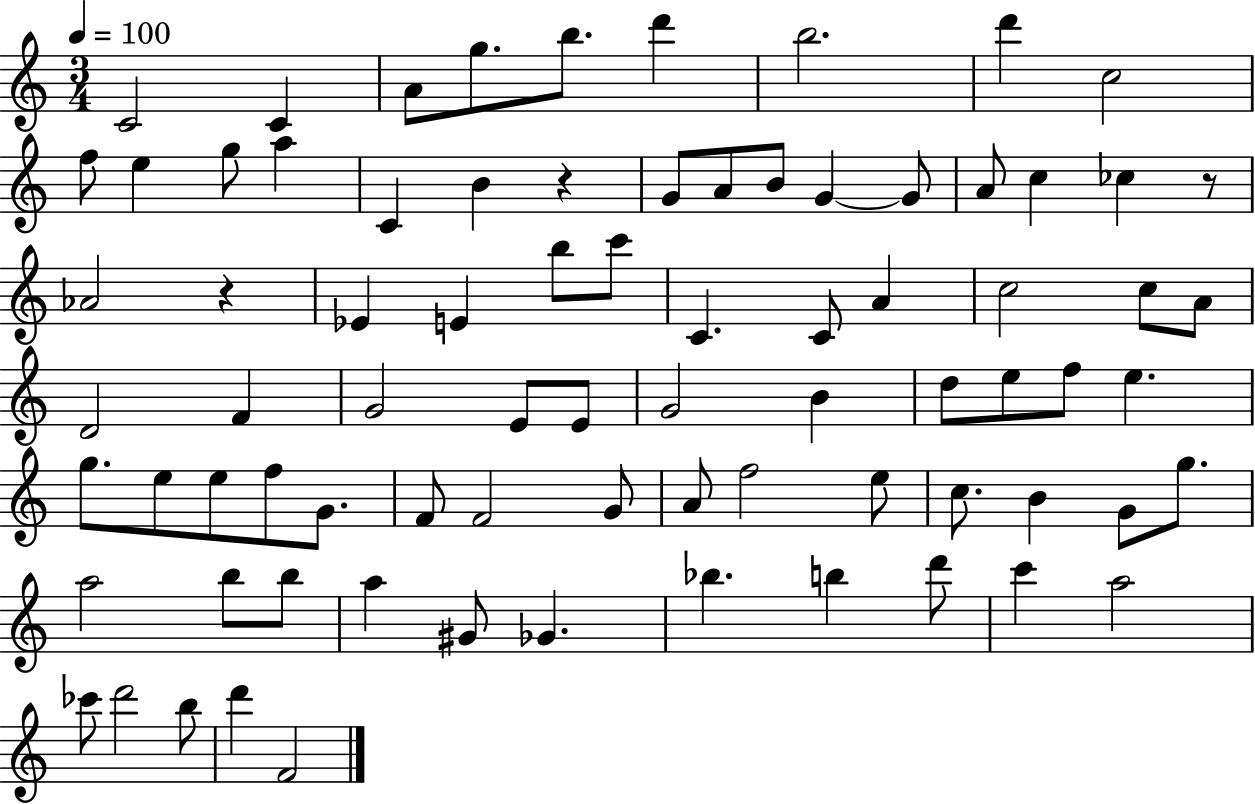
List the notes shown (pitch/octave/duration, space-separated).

C4/h C4/q A4/e G5/e. B5/e. D6/q B5/h. D6/q C5/h F5/e E5/q G5/e A5/q C4/q B4/q R/q G4/e A4/e B4/e G4/q G4/e A4/e C5/q Cb5/q R/e Ab4/h R/q Eb4/q E4/q B5/e C6/e C4/q. C4/e A4/q C5/h C5/e A4/e D4/h F4/q G4/h E4/e E4/e G4/h B4/q D5/e E5/e F5/e E5/q. G5/e. E5/e E5/e F5/e G4/e. F4/e F4/h G4/e A4/e F5/h E5/e C5/e. B4/q G4/e G5/e. A5/h B5/e B5/e A5/q G#4/e Gb4/q. Bb5/q. B5/q D6/e C6/q A5/h Cb6/e D6/h B5/e D6/q F4/h